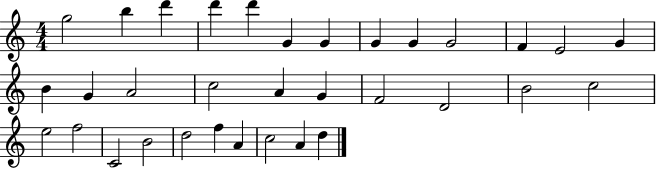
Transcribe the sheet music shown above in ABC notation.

X:1
T:
M:4/4
L:1/8
K:C
g4 b2 d'2 | d'2 d'2 G2 G2 | G2 G2 G4 | F2 E4 G2 |
B2 G2 A4 | c4 A2 G2 | F4 D4 | B4 c4 |
e4 f4 | C4 B4 | d4 f2 A2 | c4 A2 d2 |]